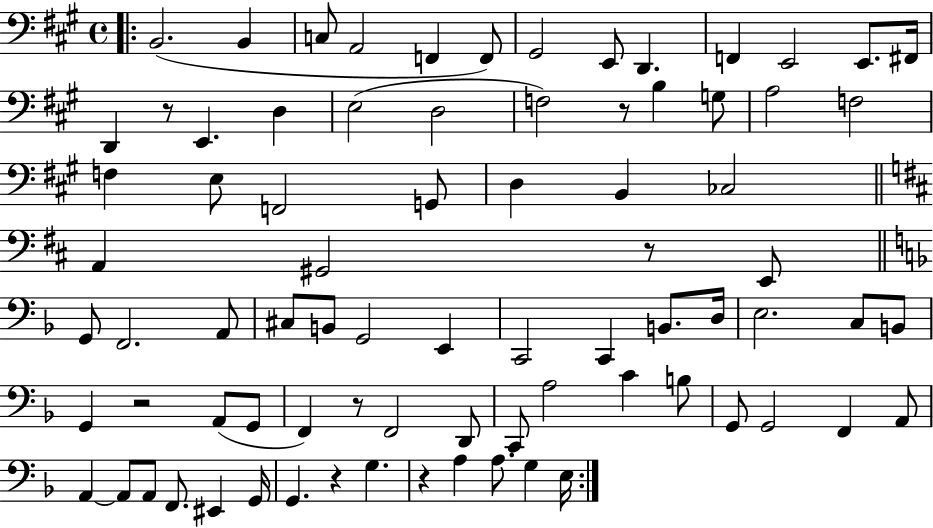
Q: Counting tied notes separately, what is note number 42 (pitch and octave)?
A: C2